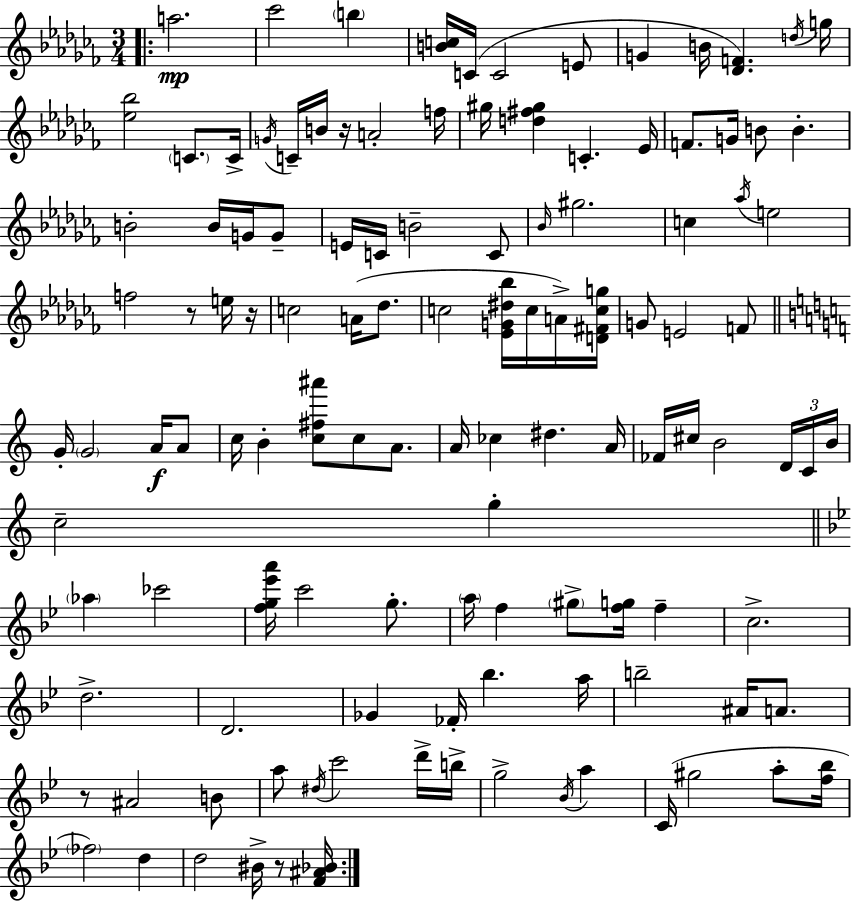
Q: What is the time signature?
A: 3/4